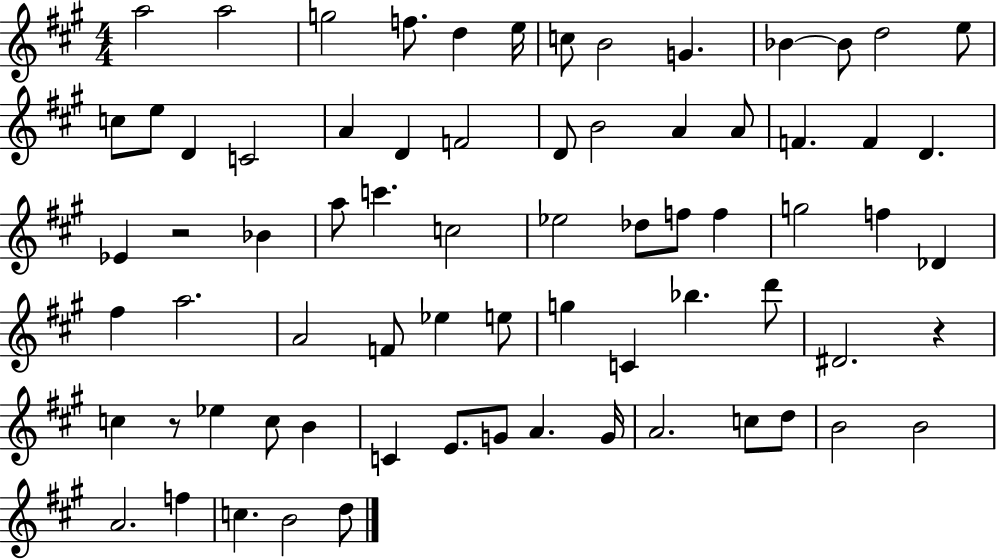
A5/h A5/h G5/h F5/e. D5/q E5/s C5/e B4/h G4/q. Bb4/q Bb4/e D5/h E5/e C5/e E5/e D4/q C4/h A4/q D4/q F4/h D4/e B4/h A4/q A4/e F4/q. F4/q D4/q. Eb4/q R/h Bb4/q A5/e C6/q. C5/h Eb5/h Db5/e F5/e F5/q G5/h F5/q Db4/q F#5/q A5/h. A4/h F4/e Eb5/q E5/e G5/q C4/q Bb5/q. D6/e D#4/h. R/q C5/q R/e Eb5/q C5/e B4/q C4/q E4/e. G4/e A4/q. G4/s A4/h. C5/e D5/e B4/h B4/h A4/h. F5/q C5/q. B4/h D5/e